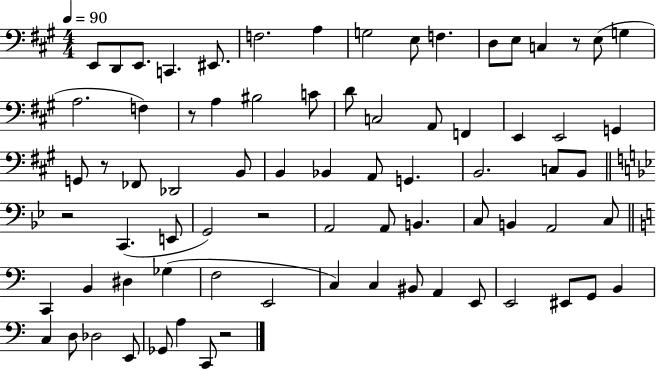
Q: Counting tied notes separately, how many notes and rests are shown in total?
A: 76